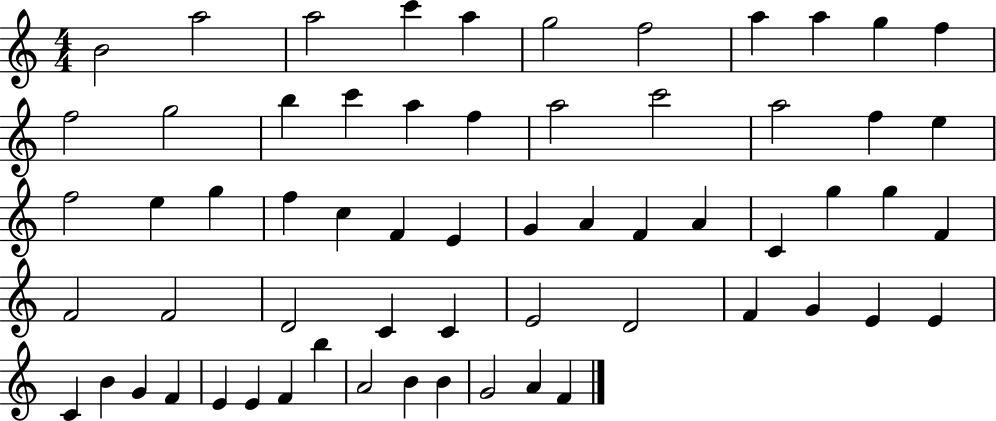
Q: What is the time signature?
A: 4/4